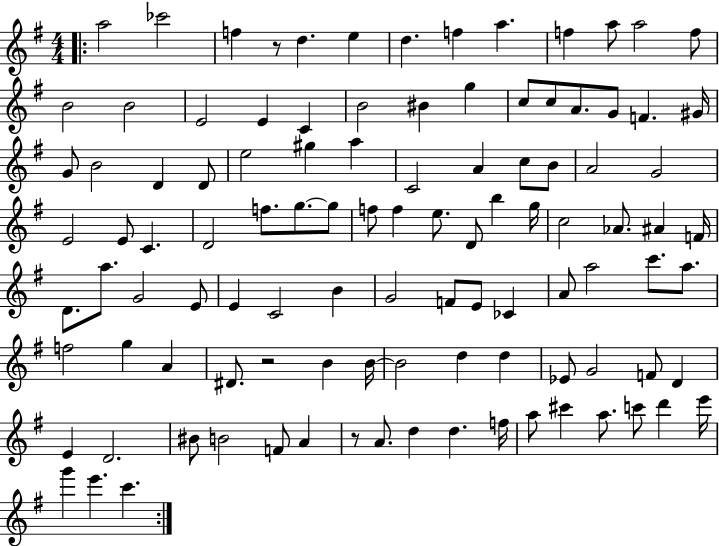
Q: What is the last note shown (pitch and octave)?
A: C6